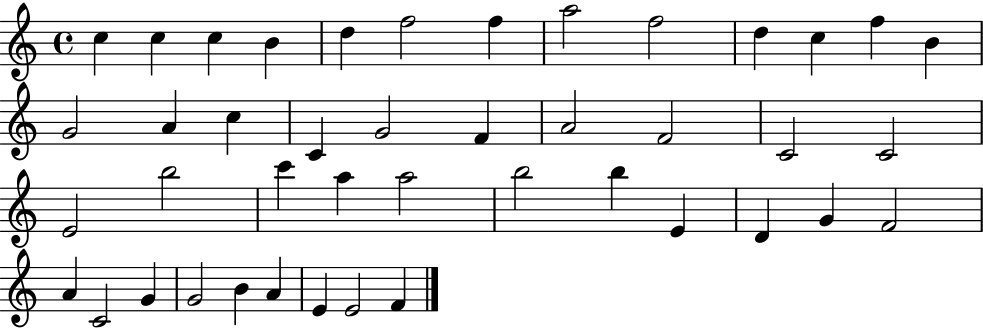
C5/q C5/q C5/q B4/q D5/q F5/h F5/q A5/h F5/h D5/q C5/q F5/q B4/q G4/h A4/q C5/q C4/q G4/h F4/q A4/h F4/h C4/h C4/h E4/h B5/h C6/q A5/q A5/h B5/h B5/q E4/q D4/q G4/q F4/h A4/q C4/h G4/q G4/h B4/q A4/q E4/q E4/h F4/q